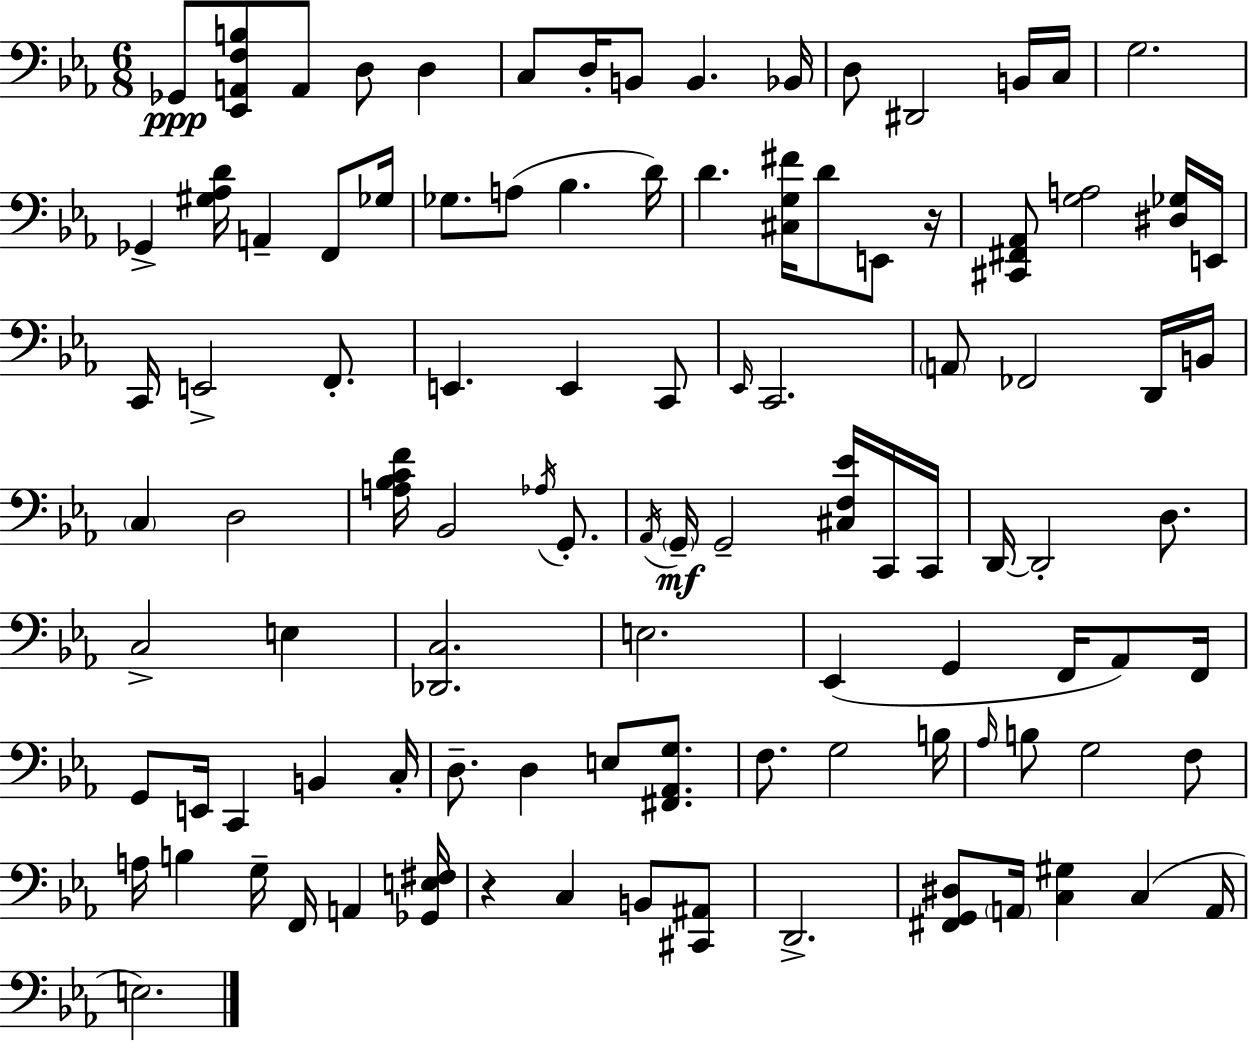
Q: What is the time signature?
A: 6/8